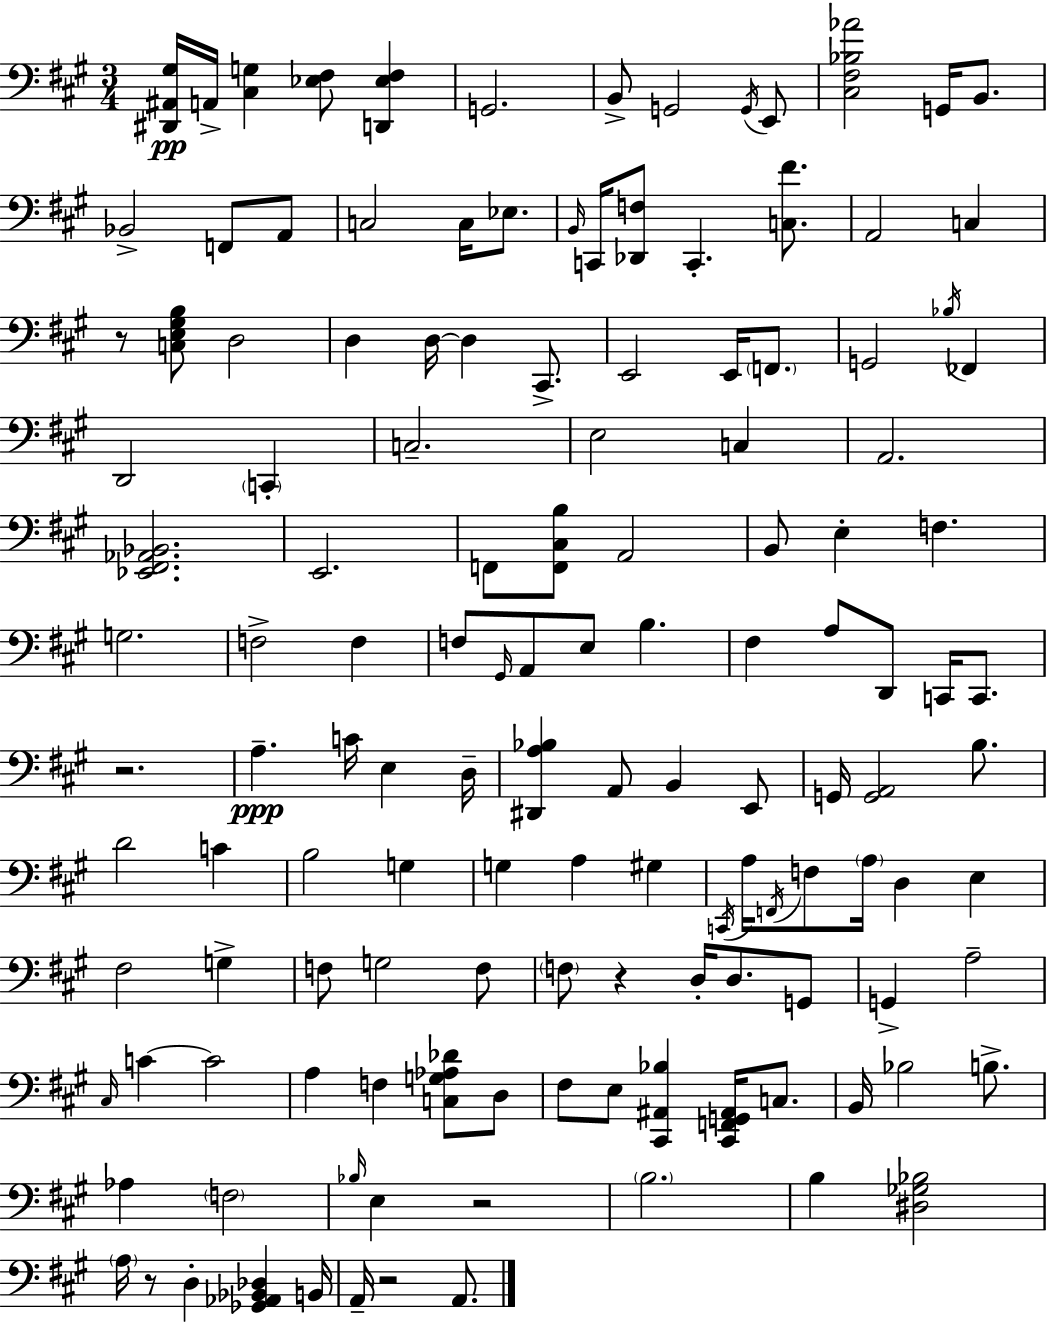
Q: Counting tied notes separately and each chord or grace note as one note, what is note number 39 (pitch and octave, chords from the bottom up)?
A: D2